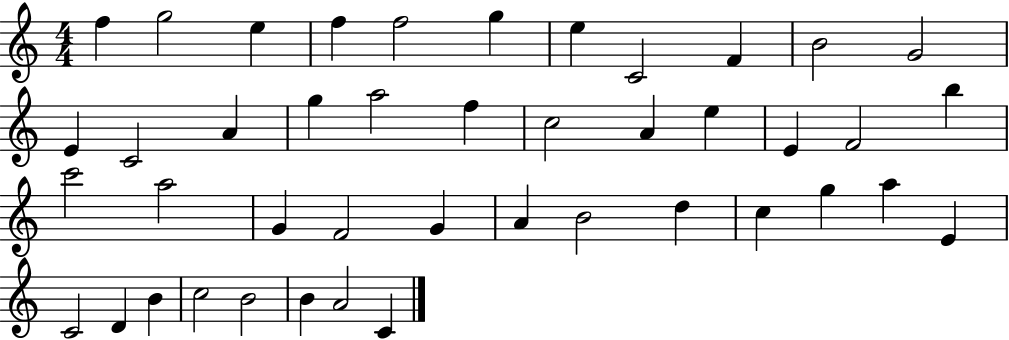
F5/q G5/h E5/q F5/q F5/h G5/q E5/q C4/h F4/q B4/h G4/h E4/q C4/h A4/q G5/q A5/h F5/q C5/h A4/q E5/q E4/q F4/h B5/q C6/h A5/h G4/q F4/h G4/q A4/q B4/h D5/q C5/q G5/q A5/q E4/q C4/h D4/q B4/q C5/h B4/h B4/q A4/h C4/q